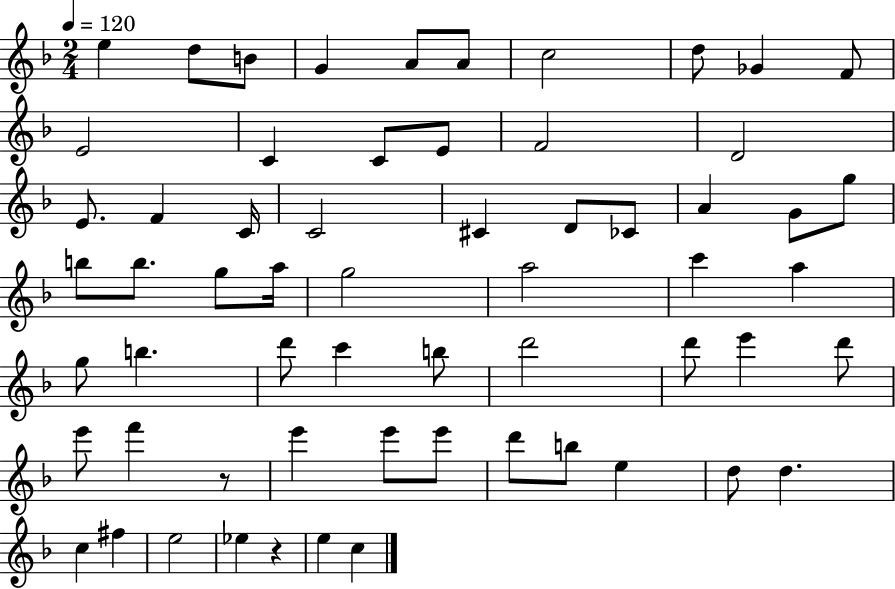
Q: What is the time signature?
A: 2/4